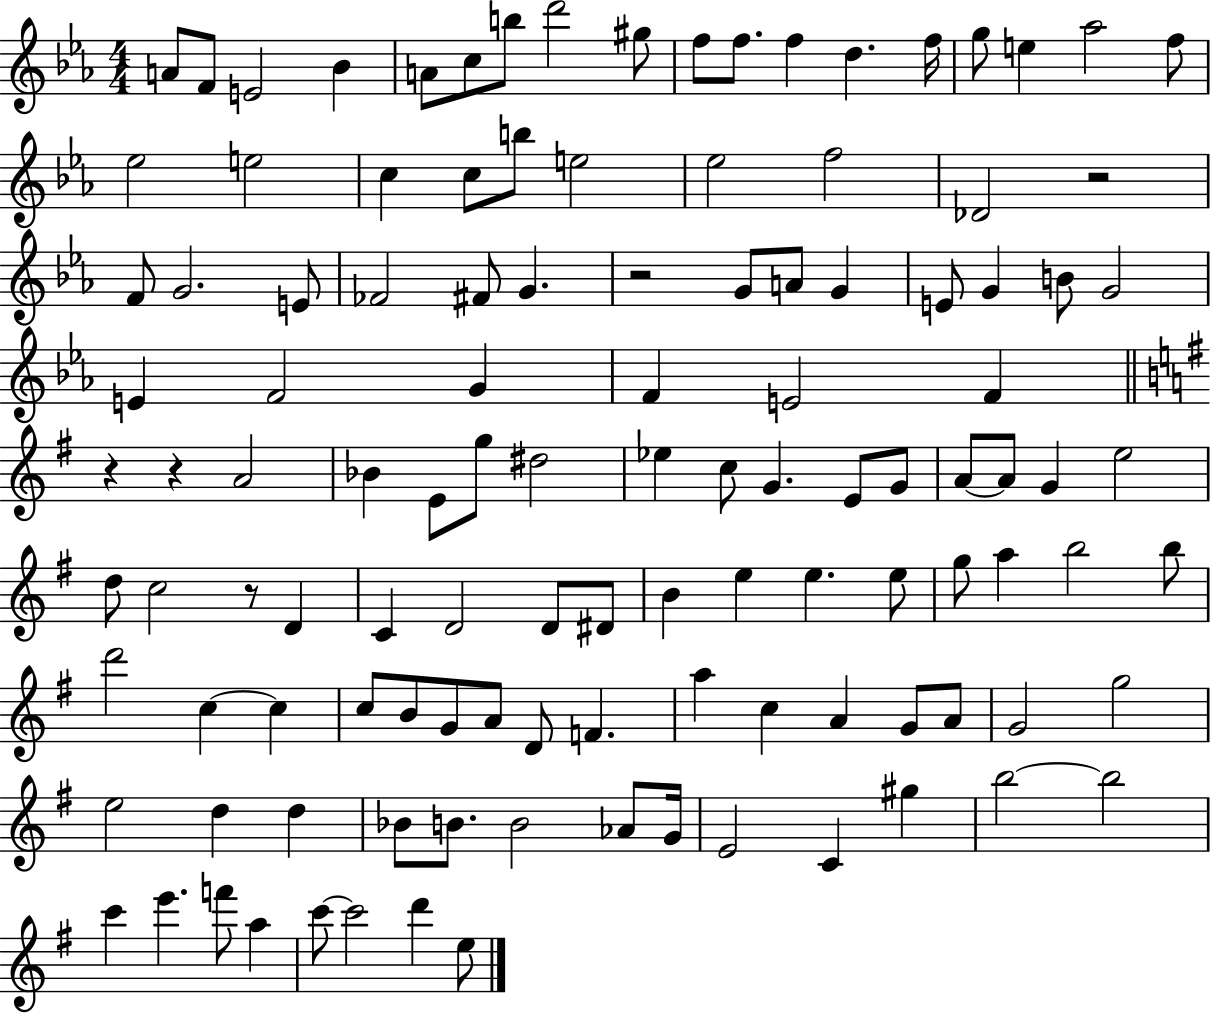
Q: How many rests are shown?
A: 5